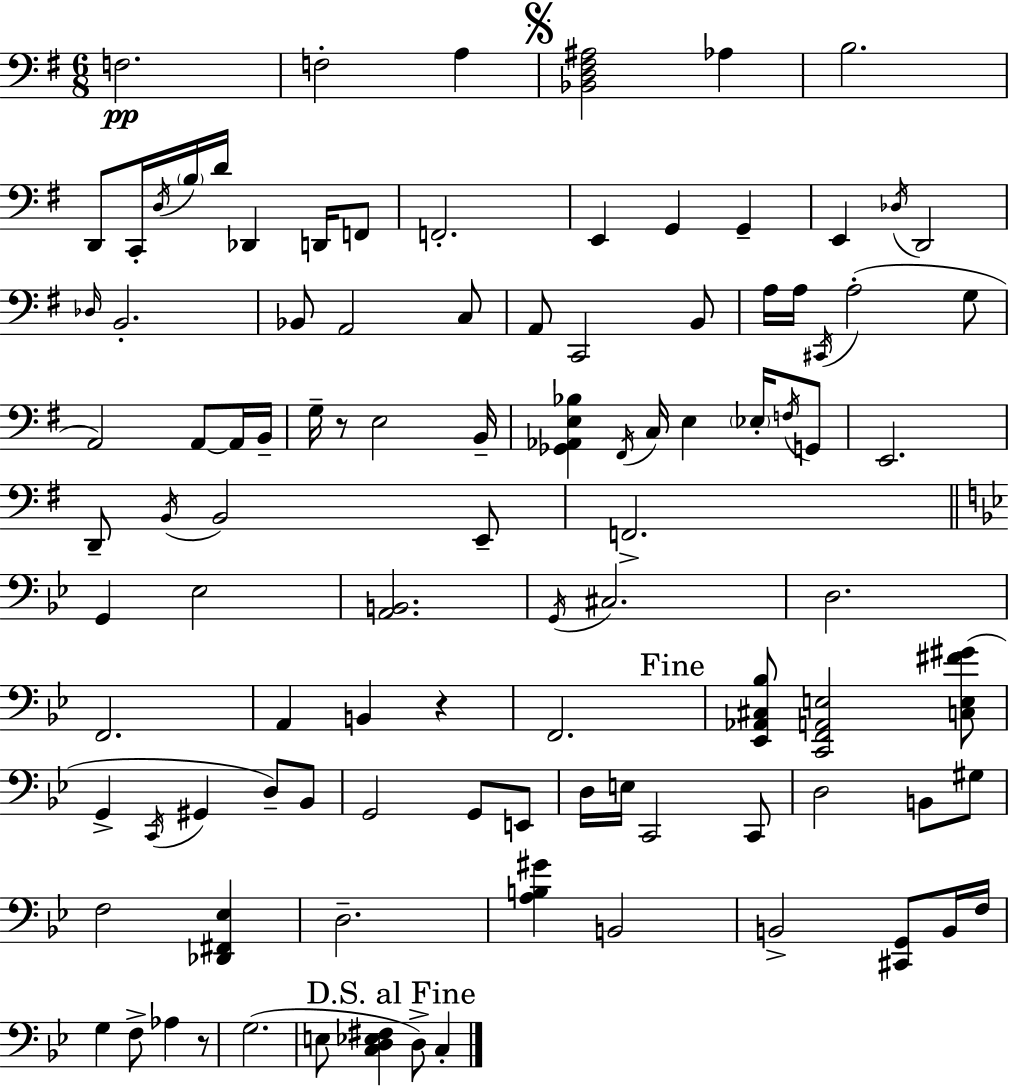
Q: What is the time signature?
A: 6/8